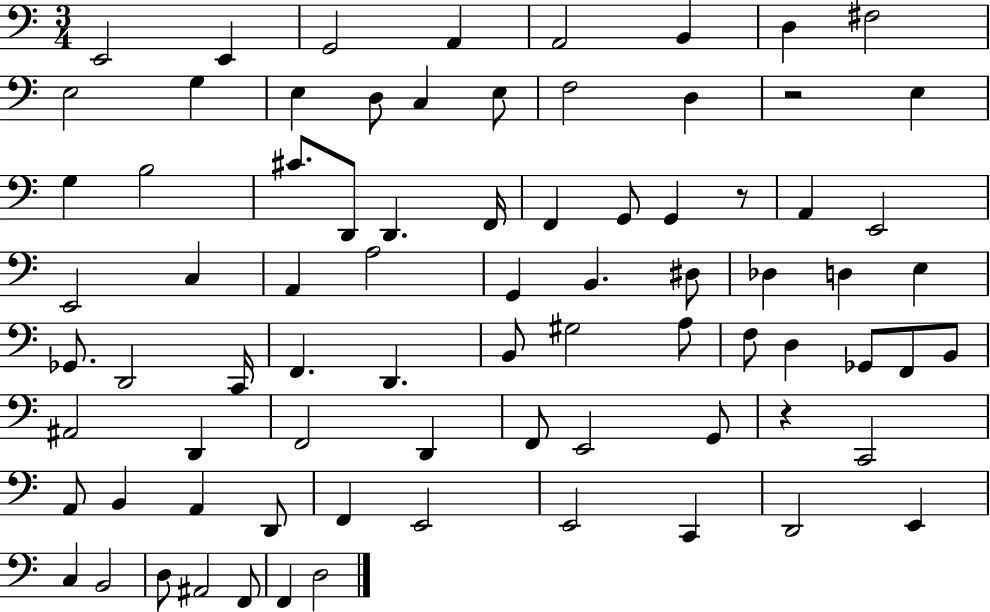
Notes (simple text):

E2/h E2/q G2/h A2/q A2/h B2/q D3/q F#3/h E3/h G3/q E3/q D3/e C3/q E3/e F3/h D3/q R/h E3/q G3/q B3/h C#4/e. D2/e D2/q. F2/s F2/q G2/e G2/q R/e A2/q E2/h E2/h C3/q A2/q A3/h G2/q B2/q. D#3/e Db3/q D3/q E3/q Gb2/e. D2/h C2/s F2/q. D2/q. B2/e G#3/h A3/e F3/e D3/q Gb2/e F2/e B2/e A#2/h D2/q F2/h D2/q F2/e E2/h G2/e R/q C2/h A2/e B2/q A2/q D2/e F2/q E2/h E2/h C2/q D2/h E2/q C3/q B2/h D3/e A#2/h F2/e F2/q D3/h